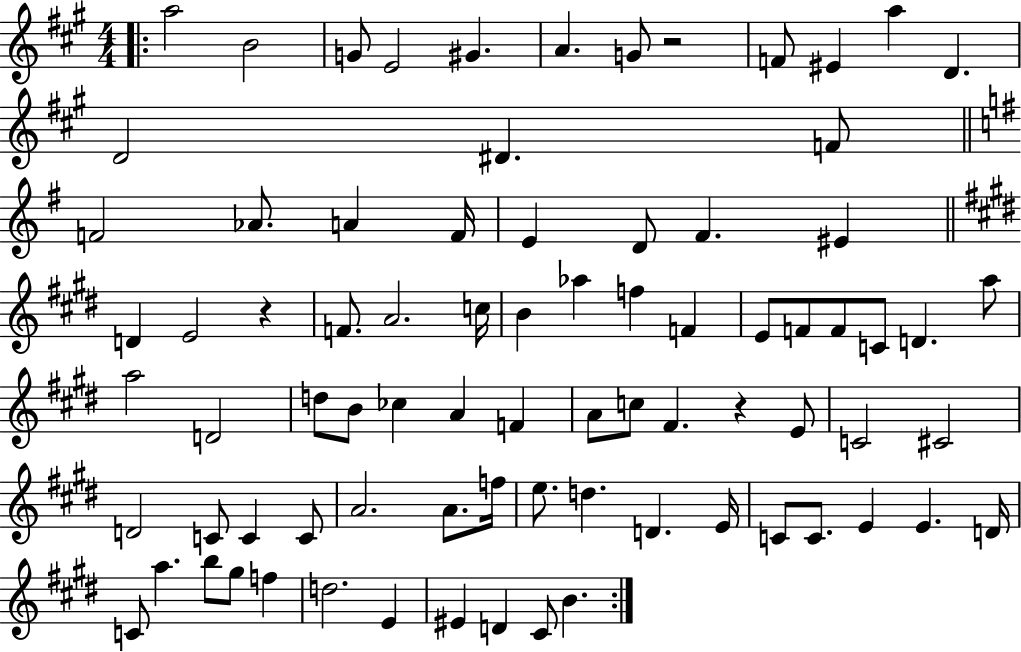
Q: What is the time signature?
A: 4/4